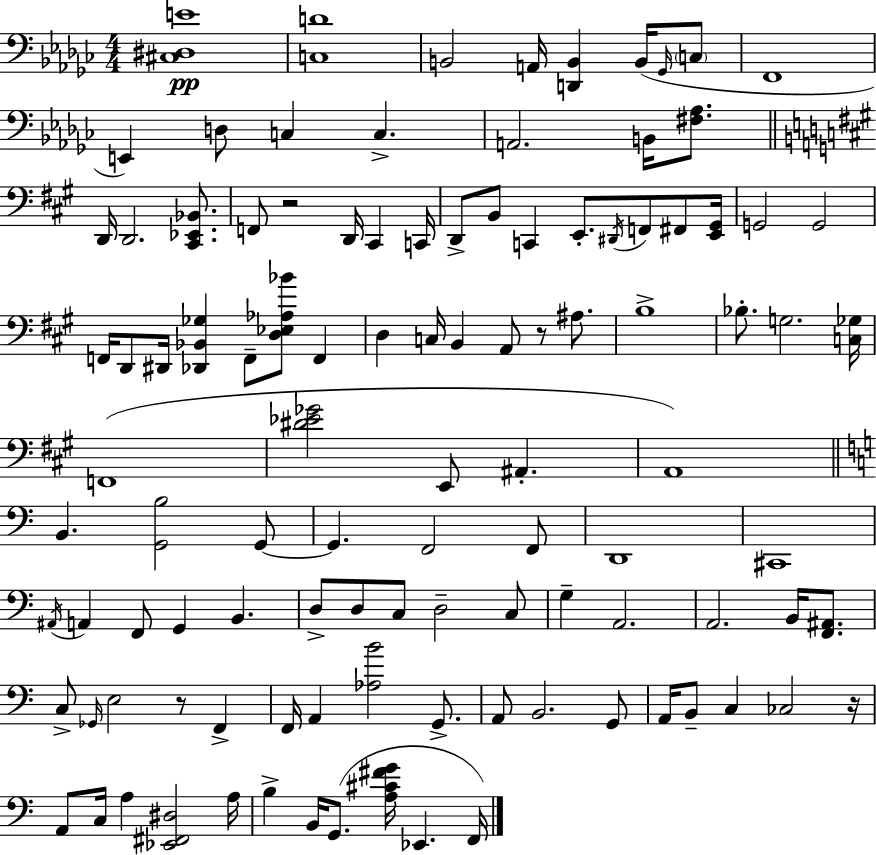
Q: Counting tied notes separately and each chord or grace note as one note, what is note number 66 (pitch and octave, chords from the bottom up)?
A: G2